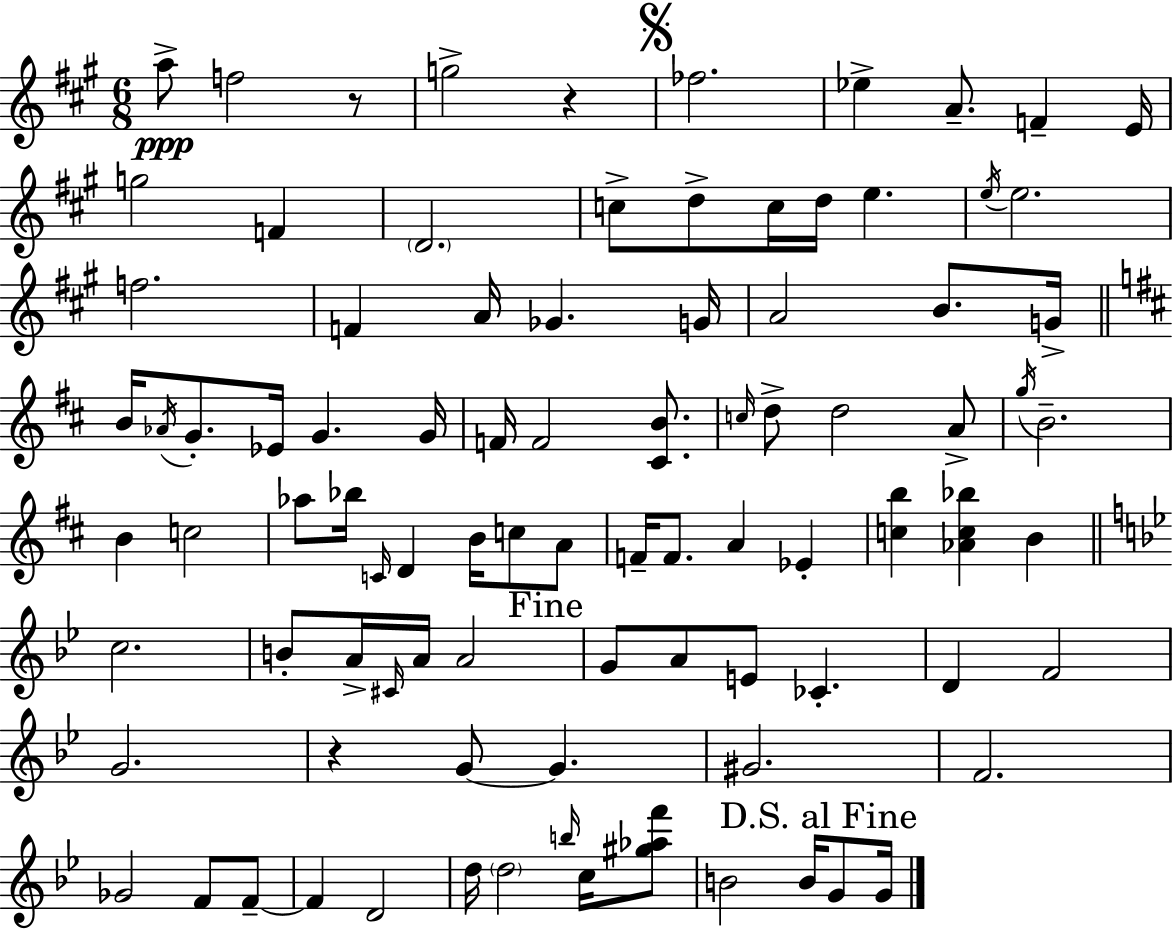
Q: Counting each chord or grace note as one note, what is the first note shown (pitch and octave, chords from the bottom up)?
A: A5